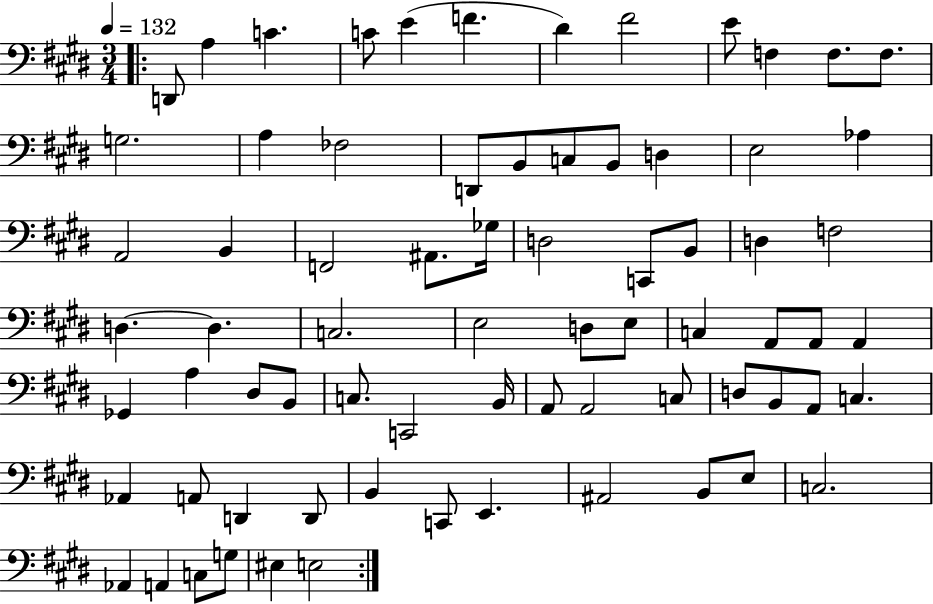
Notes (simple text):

D2/e A3/q C4/q. C4/e E4/q F4/q. D#4/q F#4/h E4/e F3/q F3/e. F3/e. G3/h. A3/q Fb3/h D2/e B2/e C3/e B2/e D3/q E3/h Ab3/q A2/h B2/q F2/h A#2/e. Gb3/s D3/h C2/e B2/e D3/q F3/h D3/q. D3/q. C3/h. E3/h D3/e E3/e C3/q A2/e A2/e A2/q Gb2/q A3/q D#3/e B2/e C3/e. C2/h B2/s A2/e A2/h C3/e D3/e B2/e A2/e C3/q. Ab2/q A2/e D2/q D2/e B2/q C2/e E2/q. A#2/h B2/e E3/e C3/h. Ab2/q A2/q C3/e G3/e E#3/q E3/h